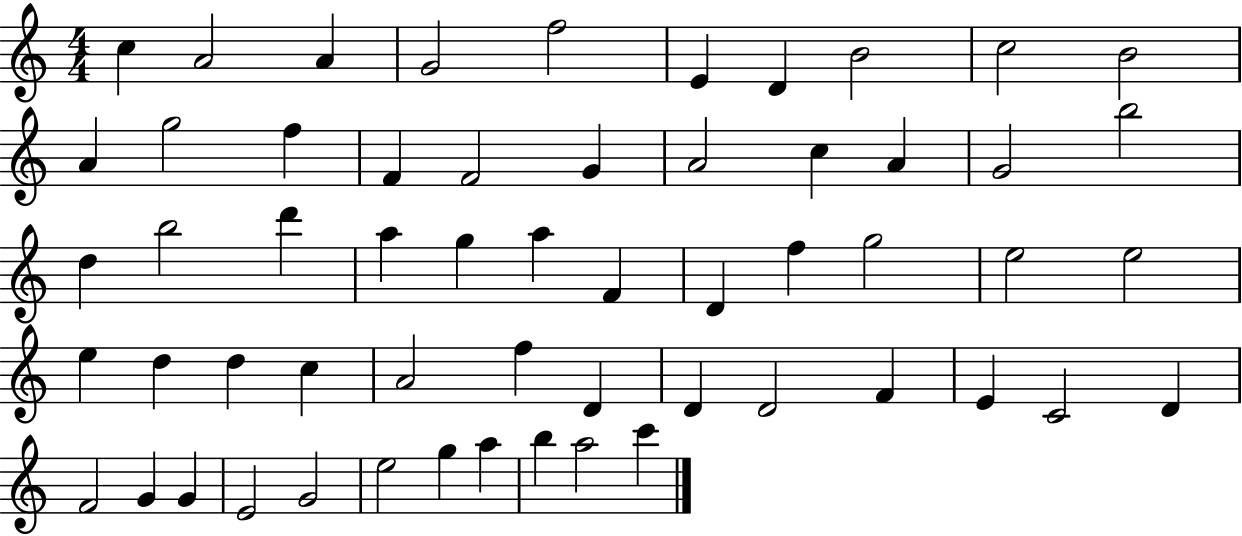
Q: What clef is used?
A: treble